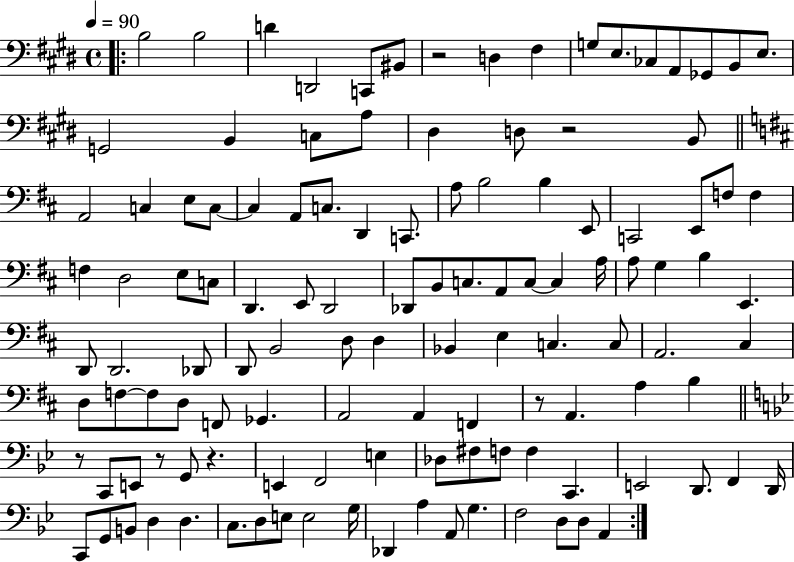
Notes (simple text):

B3/h B3/h D4/q D2/h C2/e B#2/e R/h D3/q F#3/q G3/e E3/e. Cb3/e A2/e Gb2/e B2/e E3/e. G2/h B2/q C3/e A3/e D#3/q D3/e R/h B2/e A2/h C3/q E3/e C3/e C3/q A2/e C3/e. D2/q C2/e. A3/e B3/h B3/q E2/e C2/h E2/e F3/e F3/q F3/q D3/h E3/e C3/e D2/q. E2/e D2/h Db2/e B2/e C3/e. A2/e C3/e C3/q A3/s A3/e G3/q B3/q E2/q. D2/e D2/h. Db2/e D2/e B2/h D3/e D3/q Bb2/q E3/q C3/q. C3/e A2/h. C#3/q D3/e F3/e F3/e D3/e F2/e Gb2/q. A2/h A2/q F2/q R/e A2/q. A3/q B3/q R/e C2/e E2/e R/e G2/e R/q. E2/q F2/h E3/q Db3/e F#3/e F3/e F3/q C2/q. E2/h D2/e. F2/q D2/s C2/e G2/e B2/e D3/q D3/q. C3/e. D3/e E3/e E3/h G3/s Db2/q A3/q A2/e G3/q. F3/h D3/e D3/e A2/q